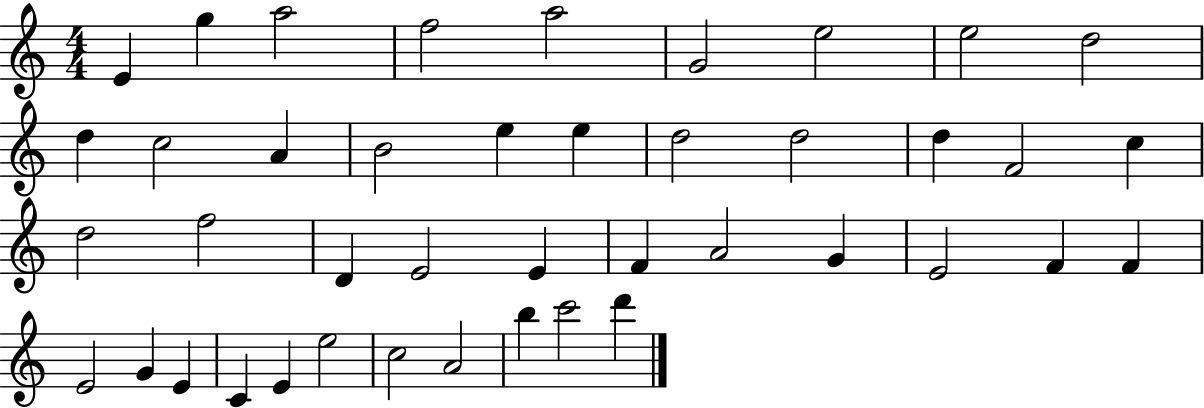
{
  \clef treble
  \numericTimeSignature
  \time 4/4
  \key c \major
  e'4 g''4 a''2 | f''2 a''2 | g'2 e''2 | e''2 d''2 | \break d''4 c''2 a'4 | b'2 e''4 e''4 | d''2 d''2 | d''4 f'2 c''4 | \break d''2 f''2 | d'4 e'2 e'4 | f'4 a'2 g'4 | e'2 f'4 f'4 | \break e'2 g'4 e'4 | c'4 e'4 e''2 | c''2 a'2 | b''4 c'''2 d'''4 | \break \bar "|."
}